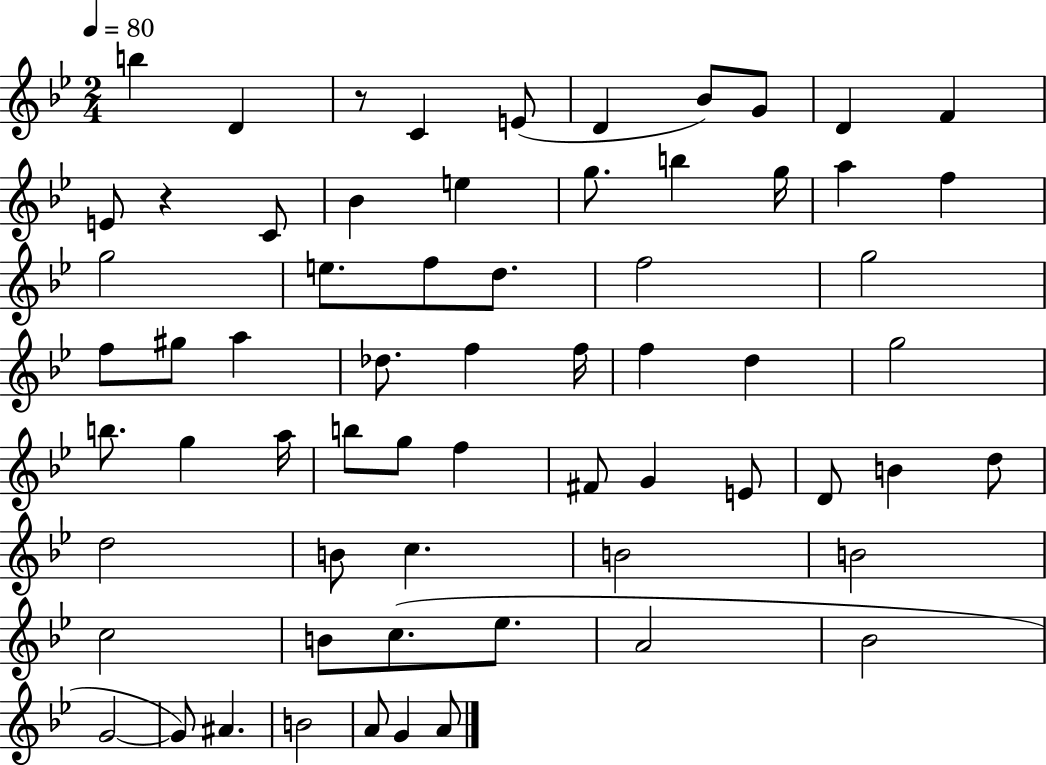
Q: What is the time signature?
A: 2/4